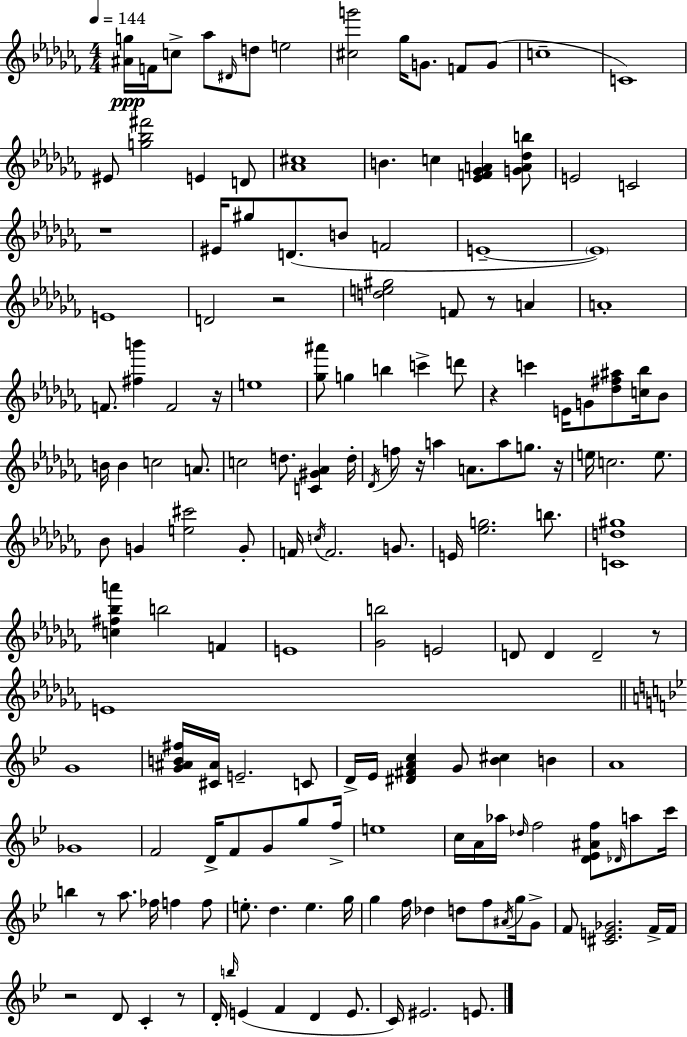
[A#4,G5]/s F4/s C5/e Ab5/e {D#4/s} D5/e E5/h [C#5,G6]/h Gb5/s G4/e. F4/e G4/e C5/w C4/w E#4/e [G5,Bb5,F#6]/h E4/q D4/e [Ab4,C#5]/w B4/q. C5/q [Eb4,F4,Gb4,A4]/q [G4,A4,Db5,B5]/e E4/h C4/h R/w E#4/s G#5/e D4/e. B4/e F4/h E4/w E4/w E4/w D4/h R/h [D5,E5,G#5]/h F4/e R/e A4/q A4/w F4/e. [F#5,B6]/q F4/h R/s E5/w [Gb5,A#6]/e G5/q B5/q C6/q D6/e R/q C6/q E4/s G4/e [Db5,F#5,A#5]/e [C5,Bb5]/s Bb4/e B4/s B4/q C5/h A4/e. C5/h D5/e. [C4,G#4,Ab4]/q D5/s {Db4/s} F5/e R/s A5/q A4/e. A5/e G5/e. R/s E5/s C5/h. E5/e. Bb4/e G4/q [E5,C#6]/h G4/e F4/s {C5/s} F4/h. G4/e. E4/s [Eb5,G5]/h. B5/e. [C4,D5,G#5]/w [C5,F#5,Bb5,A6]/q B5/h F4/q E4/w [Gb4,B5]/h E4/h D4/e D4/q D4/h R/e E4/w G4/w [G4,A#4,B4,F#5]/s [C#4,A#4]/s E4/h. C4/e D4/s Eb4/s [D#4,F#4,A4,C5]/q G4/e [Bb4,C#5]/q B4/q A4/w Gb4/w F4/h D4/s F4/e G4/e G5/e F5/s E5/w C5/s A4/s Ab5/s {Db5/s} F5/h [D4,Eb4,A#4,F5]/e {Db4/s} A5/e C6/s B5/q R/e A5/e. Fb5/s F5/q F5/e E5/e. D5/q. E5/q. G5/s G5/q F5/s Db5/q D5/e F5/e {A#4/s} G5/s G4/e F4/e [C#4,E4,Gb4]/h. F4/s F4/s R/h D4/e C4/q R/e D4/s {B5/s} E4/q F4/q D4/q E4/e. C4/s E#4/h. E4/e.